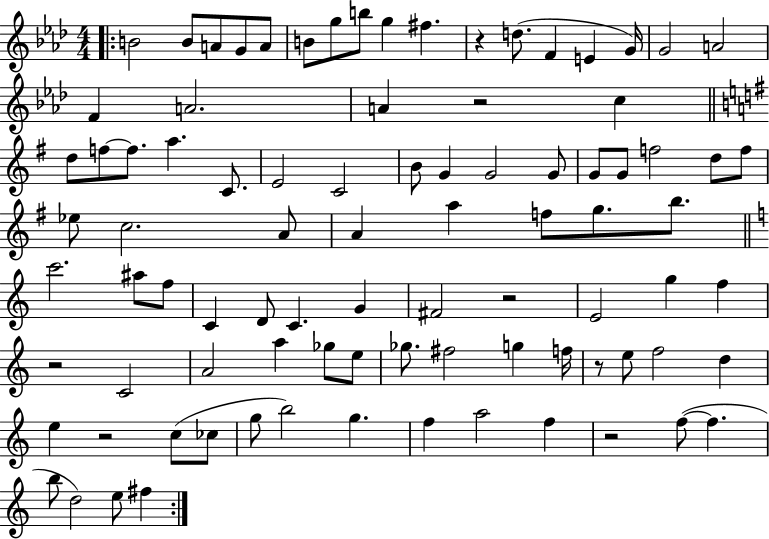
X:1
T:
M:4/4
L:1/8
K:Ab
|: =B4 =B =A G =A | =B g =b g2 ^f3 | z2 (=d3/2 F2 =E2 G/2) | G4 =A4 |
F2 =A6 | =A2 z4 c2 ||
K:G
d =f- =f3/2 a3 C3/2 | E4 C4 | B G2 G4 G | G G =f4 d =f |
_e c6 A | A2 a2 =f g3/2 b3/2 ||
K:Am
c'6 ^a f | C2 D C3 G2 | ^F4 z4 | E4 g2 f2 |
z4 C4 | A4 a2 _g e | _g3/2 ^f4 =g2 =f/2 | z e f4 d2 |
e2 z4 (c _c | g b4) g3 | f2 a4 f2 | z4 (f- f3 |
b d4) e ^f2 :|